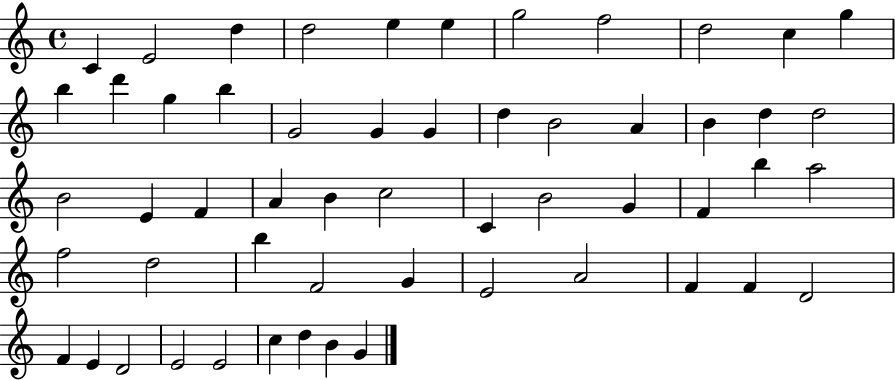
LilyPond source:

{
  \clef treble
  \time 4/4
  \defaultTimeSignature
  \key c \major
  c'4 e'2 d''4 | d''2 e''4 e''4 | g''2 f''2 | d''2 c''4 g''4 | \break b''4 d'''4 g''4 b''4 | g'2 g'4 g'4 | d''4 b'2 a'4 | b'4 d''4 d''2 | \break b'2 e'4 f'4 | a'4 b'4 c''2 | c'4 b'2 g'4 | f'4 b''4 a''2 | \break f''2 d''2 | b''4 f'2 g'4 | e'2 a'2 | f'4 f'4 d'2 | \break f'4 e'4 d'2 | e'2 e'2 | c''4 d''4 b'4 g'4 | \bar "|."
}